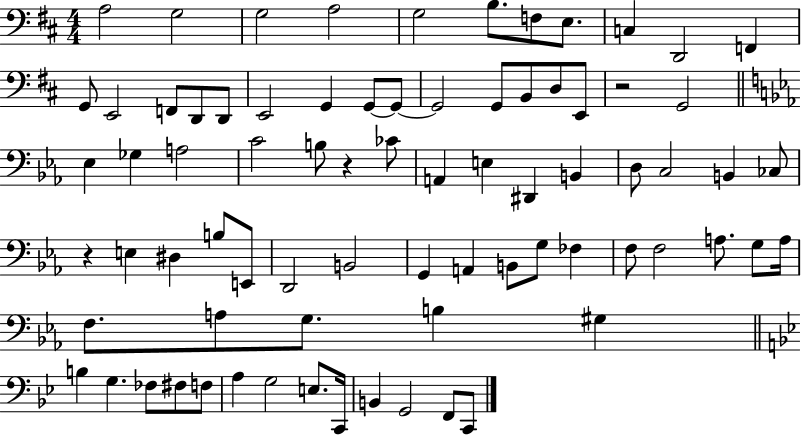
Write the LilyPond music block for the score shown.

{
  \clef bass
  \numericTimeSignature
  \time 4/4
  \key d \major
  a2 g2 | g2 a2 | g2 b8. f8 e8. | c4 d,2 f,4 | \break g,8 e,2 f,8 d,8 d,8 | e,2 g,4 g,8~ g,8~ | g,2 g,8 b,8 d8 e,8 | r2 g,2 | \break \bar "||" \break \key ees \major ees4 ges4 a2 | c'2 b8 r4 ces'8 | a,4 e4 dis,4 b,4 | d8 c2 b,4 ces8 | \break r4 e4 dis4 b8 e,8 | d,2 b,2 | g,4 a,4 b,8 g8 fes4 | f8 f2 a8. g8 a16 | \break f8. a8 g8. b4 gis4 | \bar "||" \break \key bes \major b4 g4. fes8 fis8 f8 | a4 g2 e8. c,16 | b,4 g,2 f,8 c,8 | \bar "|."
}